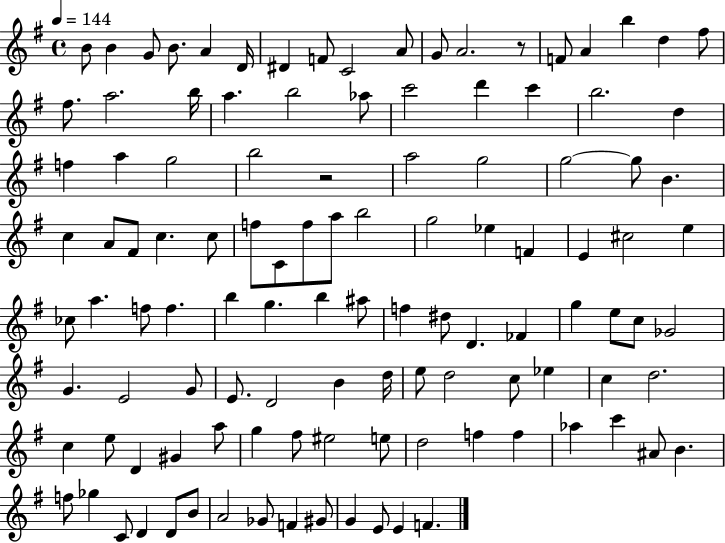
{
  \clef treble
  \time 4/4
  \defaultTimeSignature
  \key g \major
  \tempo 4 = 144
  b'8 b'4 g'8 b'8. a'4 d'16 | dis'4 f'8 c'2 a'8 | g'8 a'2. r8 | f'8 a'4 b''4 d''4 fis''8 | \break fis''8. a''2. b''16 | a''4. b''2 aes''8 | c'''2 d'''4 c'''4 | b''2. d''4 | \break f''4 a''4 g''2 | b''2 r2 | a''2 g''2 | g''2~ g''8 b'4. | \break c''4 a'8 fis'8 c''4. c''8 | f''8 c'8 f''8 a''8 b''2 | g''2 ees''4 f'4 | e'4 cis''2 e''4 | \break ces''8 a''4. f''8 f''4. | b''4 g''4. b''4 ais''8 | f''4 dis''8 d'4. fes'4 | g''4 e''8 c''8 ges'2 | \break g'4. e'2 g'8 | e'8. d'2 b'4 d''16 | e''8 d''2 c''8 ees''4 | c''4 d''2. | \break c''4 e''8 d'4 gis'4 a''8 | g''4 fis''8 eis''2 e''8 | d''2 f''4 f''4 | aes''4 c'''4 ais'8 b'4. | \break f''8 ges''4 c'8 d'4 d'8 b'8 | a'2 ges'8 f'4 gis'8 | g'4 e'8 e'4 f'4. | \bar "|."
}